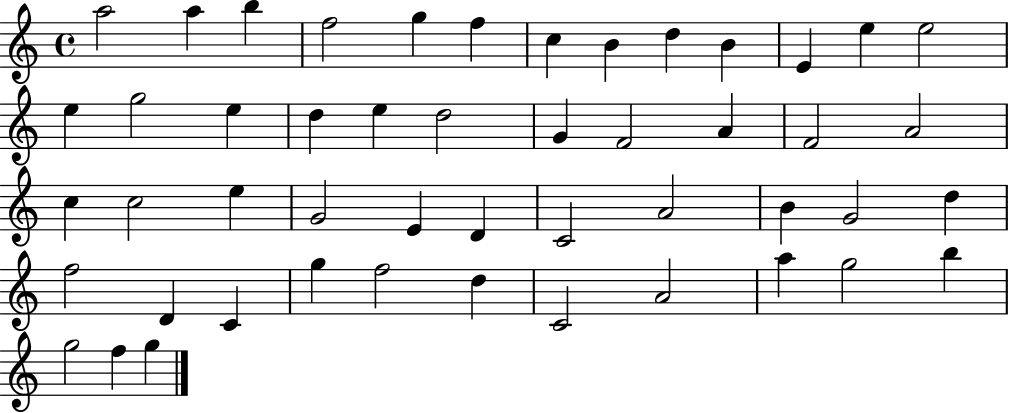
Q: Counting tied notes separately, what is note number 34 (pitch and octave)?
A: G4